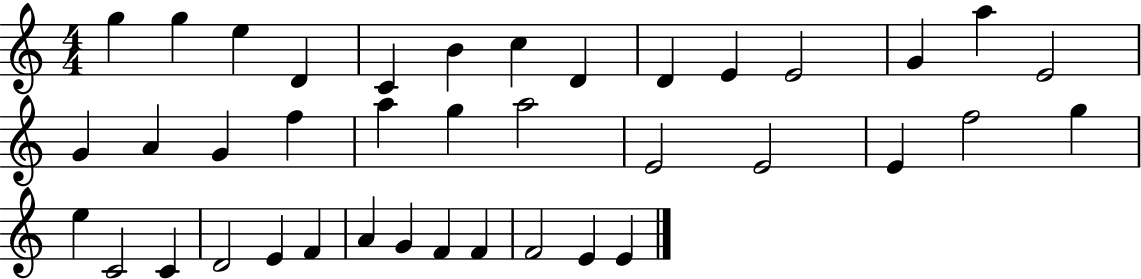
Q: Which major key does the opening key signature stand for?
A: C major